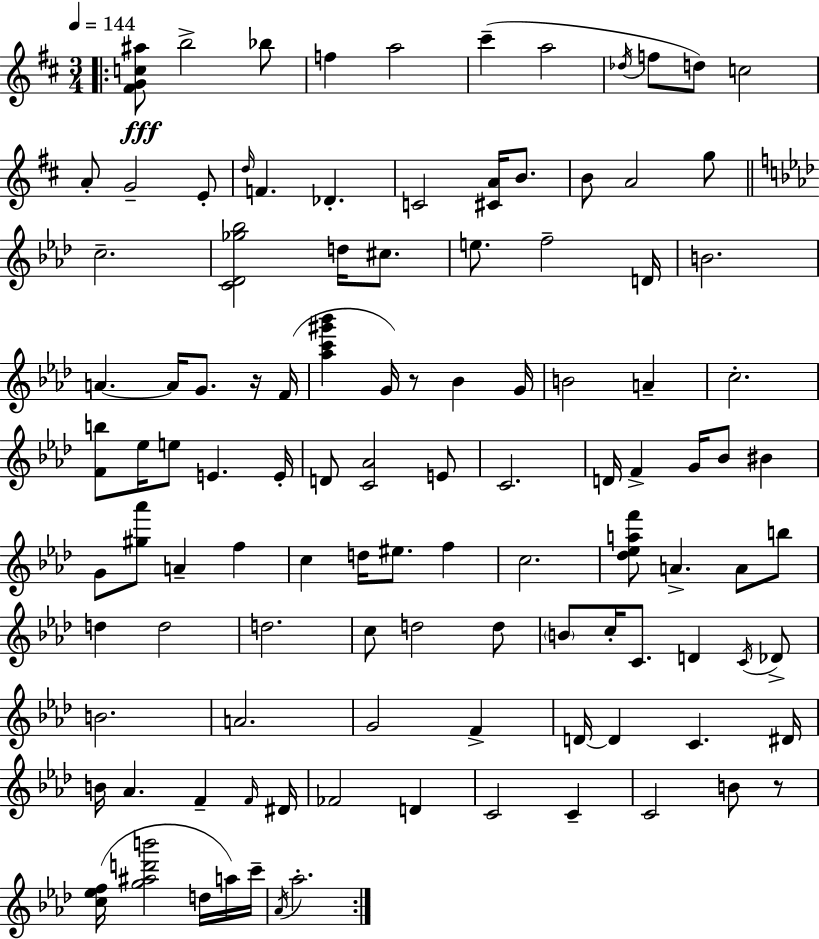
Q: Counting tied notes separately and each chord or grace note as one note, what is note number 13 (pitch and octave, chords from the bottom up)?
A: G4